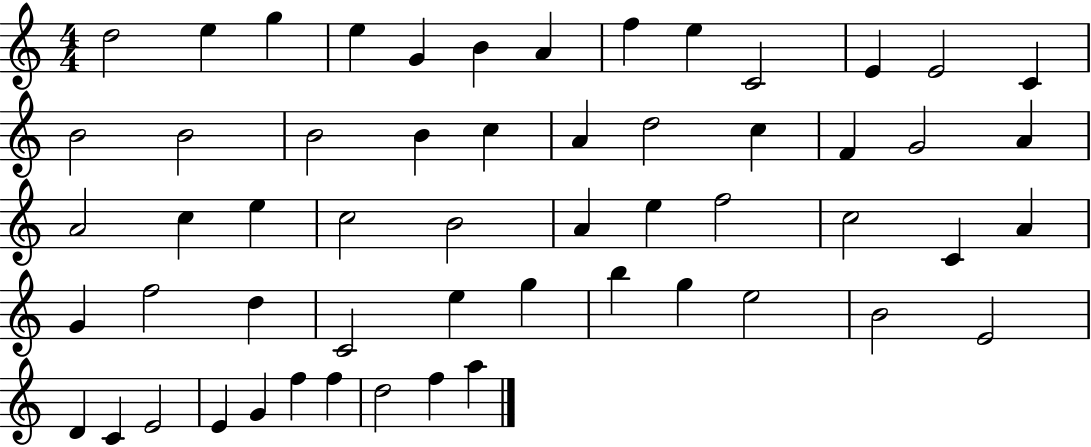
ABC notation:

X:1
T:
M:4/4
L:1/8
K:C
d4 e2 g2 | e2 G2 B2 A2 | f2 e2 C4 | E2 E4 C2 |
B4 B4 | B4 B2 c2 | A2 d4 c2 | F2 G4 A2 |
A4 c2 e2 | c4 B4 | A2 e2 f4 | c4 C2 A2 |
G2 f4 d2 | C4 e2 g2 | b2 g2 e4 | B4 E4 |
D2 C2 E4 | E2 G2 f2 f2 | d4 f2 a2 |]